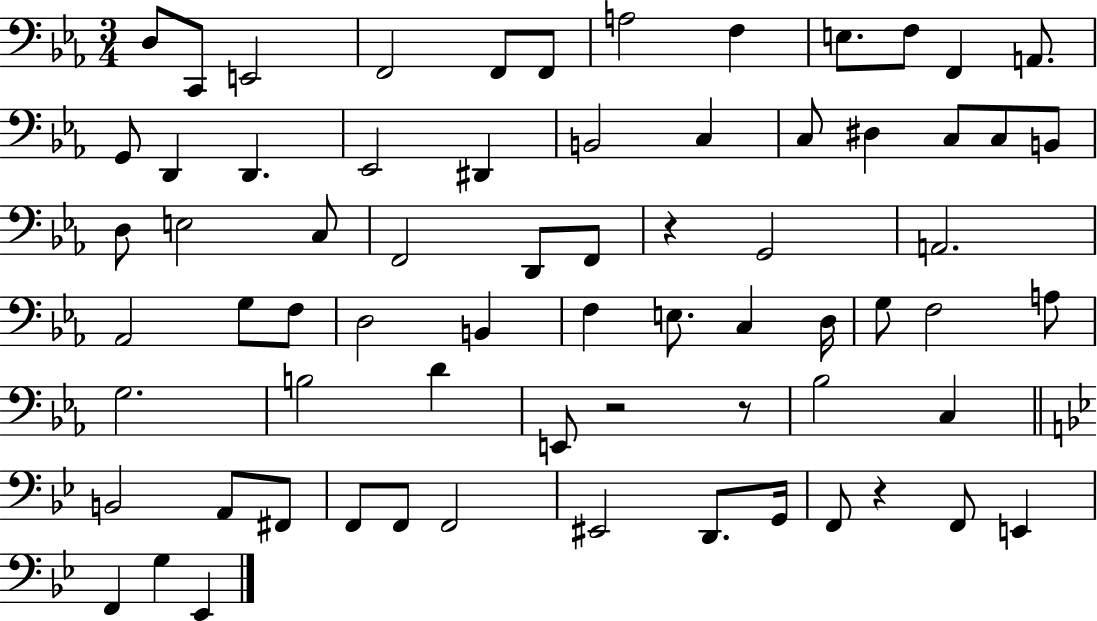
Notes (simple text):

D3/e C2/e E2/h F2/h F2/e F2/e A3/h F3/q E3/e. F3/e F2/q A2/e. G2/e D2/q D2/q. Eb2/h D#2/q B2/h C3/q C3/e D#3/q C3/e C3/e B2/e D3/e E3/h C3/e F2/h D2/e F2/e R/q G2/h A2/h. Ab2/h G3/e F3/e D3/h B2/q F3/q E3/e. C3/q D3/s G3/e F3/h A3/e G3/h. B3/h D4/q E2/e R/h R/e Bb3/h C3/q B2/h A2/e F#2/e F2/e F2/e F2/h E#2/h D2/e. G2/s F2/e R/q F2/e E2/q F2/q G3/q Eb2/q